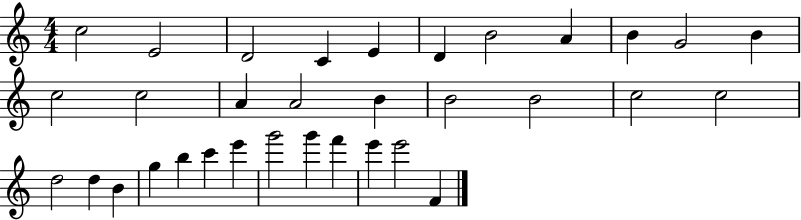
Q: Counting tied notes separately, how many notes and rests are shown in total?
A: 33